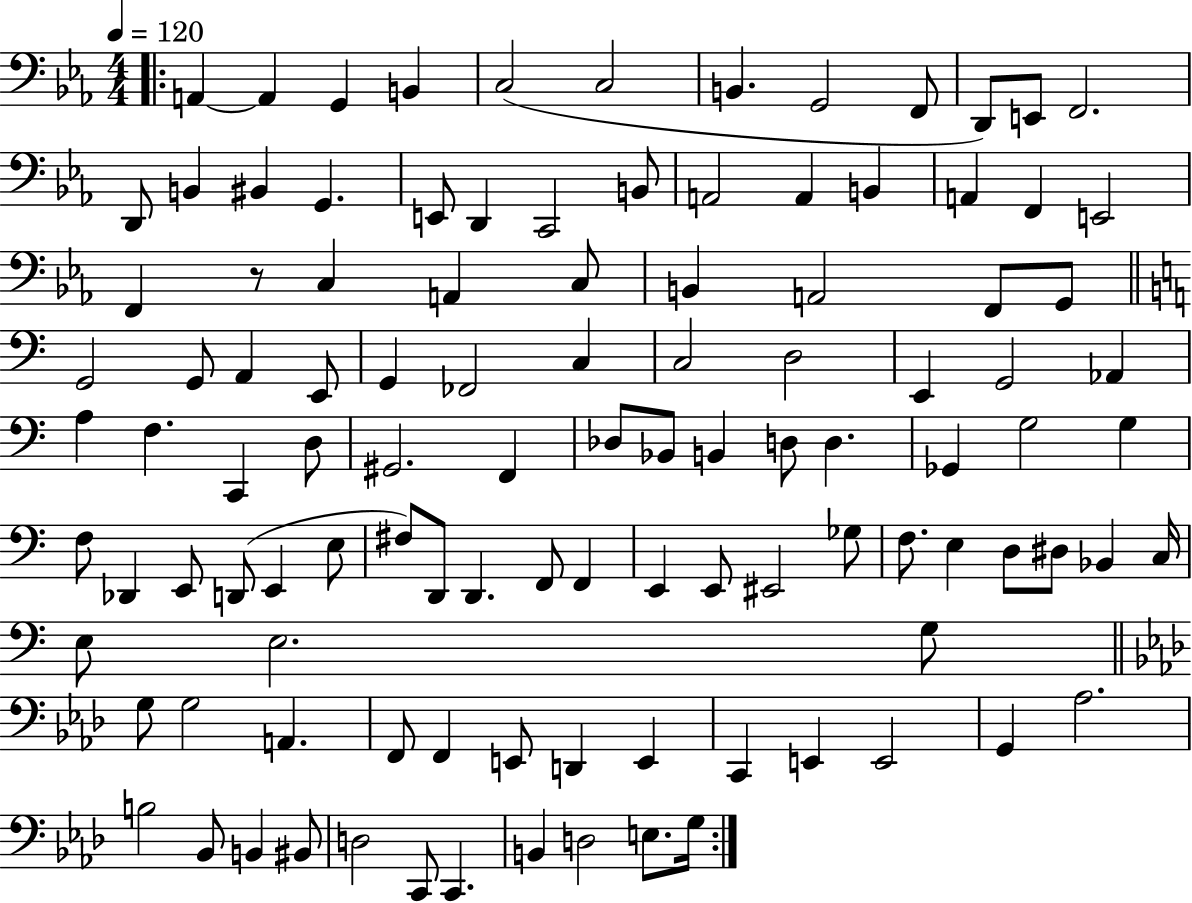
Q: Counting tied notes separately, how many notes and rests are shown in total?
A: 109